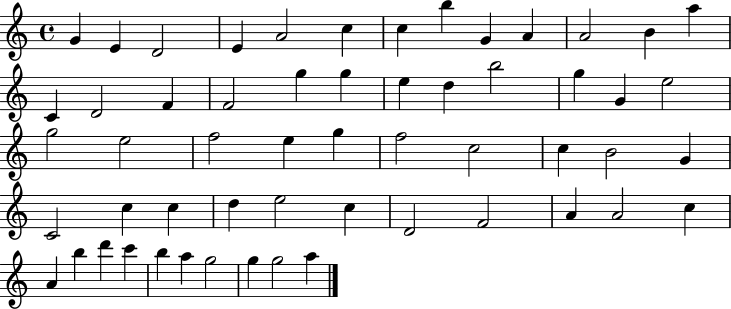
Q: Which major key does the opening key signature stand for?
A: C major